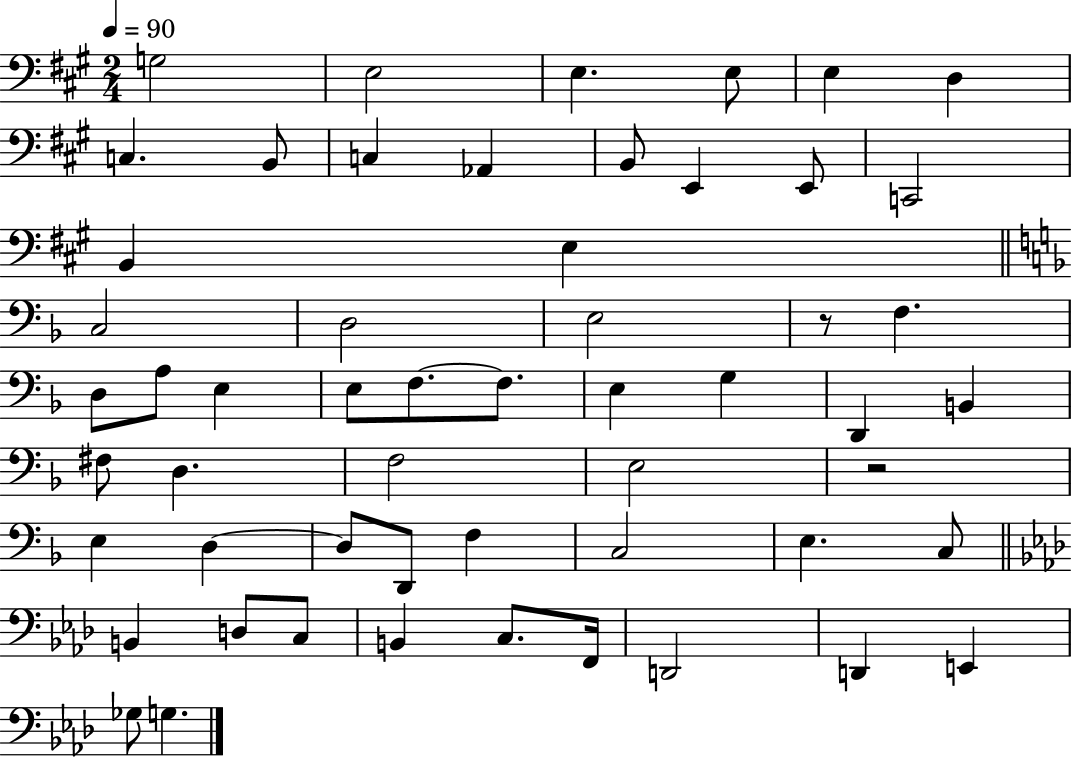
{
  \clef bass
  \numericTimeSignature
  \time 2/4
  \key a \major
  \tempo 4 = 90
  g2 | e2 | e4. e8 | e4 d4 | \break c4. b,8 | c4 aes,4 | b,8 e,4 e,8 | c,2 | \break b,4 e4 | \bar "||" \break \key f \major c2 | d2 | e2 | r8 f4. | \break d8 a8 e4 | e8 f8.~ f8. | e4 g4 | d,4 b,4 | \break fis8 d4. | f2 | e2 | r2 | \break e4 d4~ | d8 d,8 f4 | c2 | e4. c8 | \break \bar "||" \break \key f \minor b,4 d8 c8 | b,4 c8. f,16 | d,2 | d,4 e,4 | \break ges8 g4. | \bar "|."
}